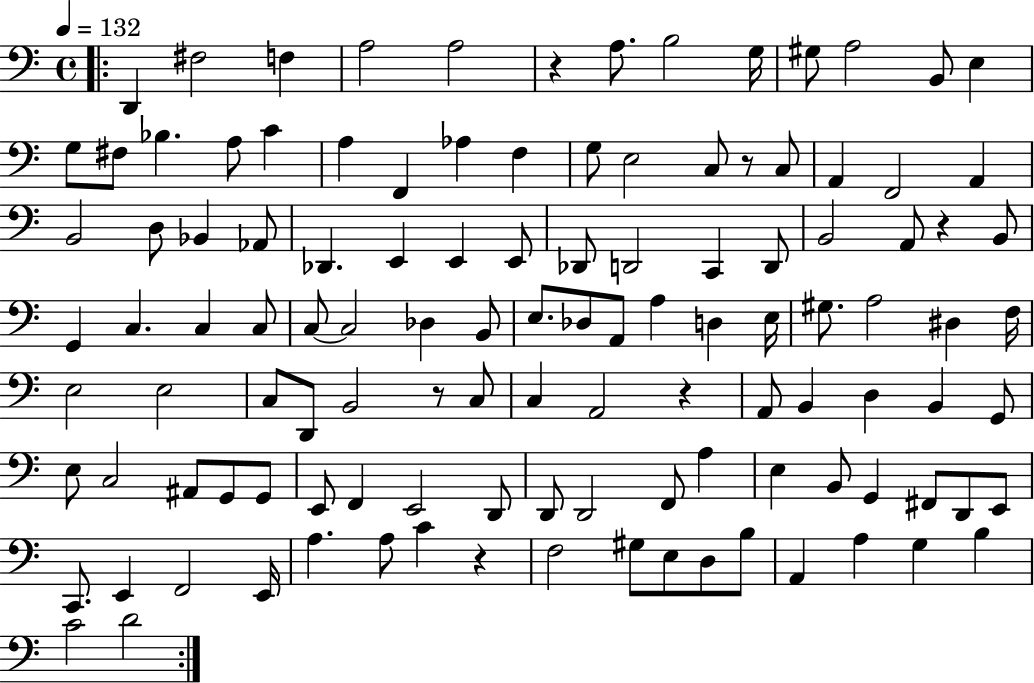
D2/q F#3/h F3/q A3/h A3/h R/q A3/e. B3/h G3/s G#3/e A3/h B2/e E3/q G3/e F#3/e Bb3/q. A3/e C4/q A3/q F2/q Ab3/q F3/q G3/e E3/h C3/e R/e C3/e A2/q F2/h A2/q B2/h D3/e Bb2/q Ab2/e Db2/q. E2/q E2/q E2/e Db2/e D2/h C2/q D2/e B2/h A2/e R/q B2/e G2/q C3/q. C3/q C3/e C3/e C3/h Db3/q B2/e E3/e. Db3/e A2/e A3/q D3/q E3/s G#3/e. A3/h D#3/q F3/s E3/h E3/h C3/e D2/e B2/h R/e C3/e C3/q A2/h R/q A2/e B2/q D3/q B2/q G2/e E3/e C3/h A#2/e G2/e G2/e E2/e F2/q E2/h D2/e D2/e D2/h F2/e A3/q E3/q B2/e G2/q F#2/e D2/e E2/e C2/e. E2/q F2/h E2/s A3/q. A3/e C4/q R/q F3/h G#3/e E3/e D3/e B3/e A2/q A3/q G3/q B3/q C4/h D4/h